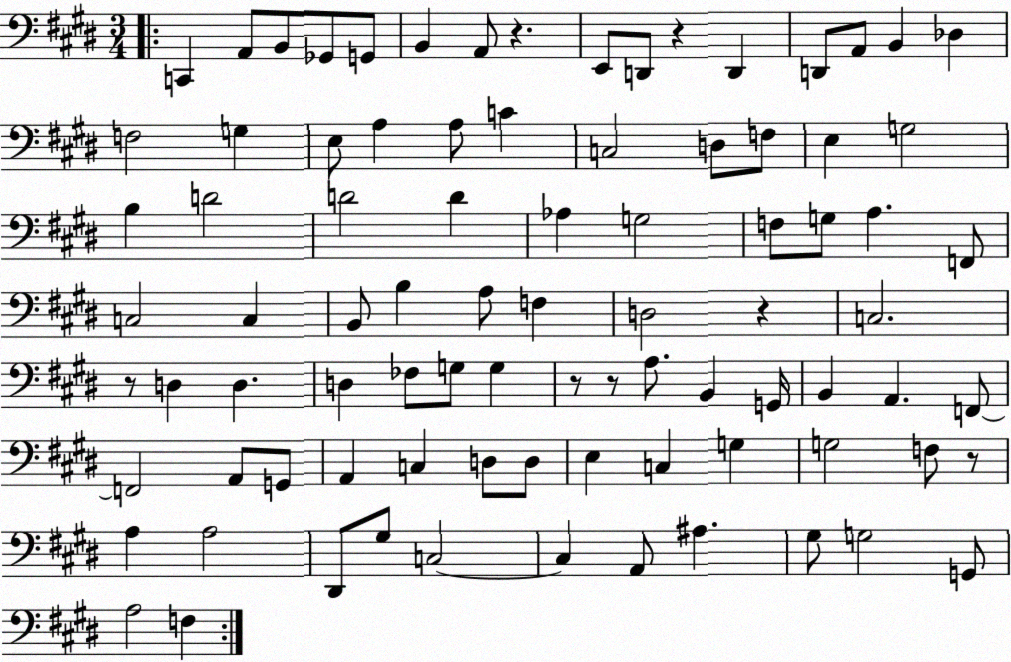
X:1
T:
M:3/4
L:1/8
K:E clef=bass
|: =C,,2 A,, B,, _G,, =G,, | B,,2 A,, z3 | E,, =D,, z2 =D,,2 | =D,, A,, B,,2 _D,2 |
=F,4 =G,2 | E, A,2 A, =C2 | =C,4 =D, =F, | E,2 =G,4 |
B,2 =D4 | =D4 =D2 | _A,2 =G,4 | =F, =G, A,3 =F,, |
=C,4 =C,2 | B,, B,2 A, =F,2 | =D,4 z2 | =C,6 |
z =D,2 =D,3 | =D,2 _F, =G, =G,2 | z z A,3/2 B,,2 =G,,/2 | B,,2 A,,3 =F,,- |
=F,,4 A,, =G,, | A,,2 =C,2 =D, =D, | E,2 =C,2 =G,2 | =G,4 =F, z |
A,2 A,4 | D,, G, =C,4- | =C,2 A,, ^A,3 | G, =G,4 =G,, |
A,4 =F,2 :|